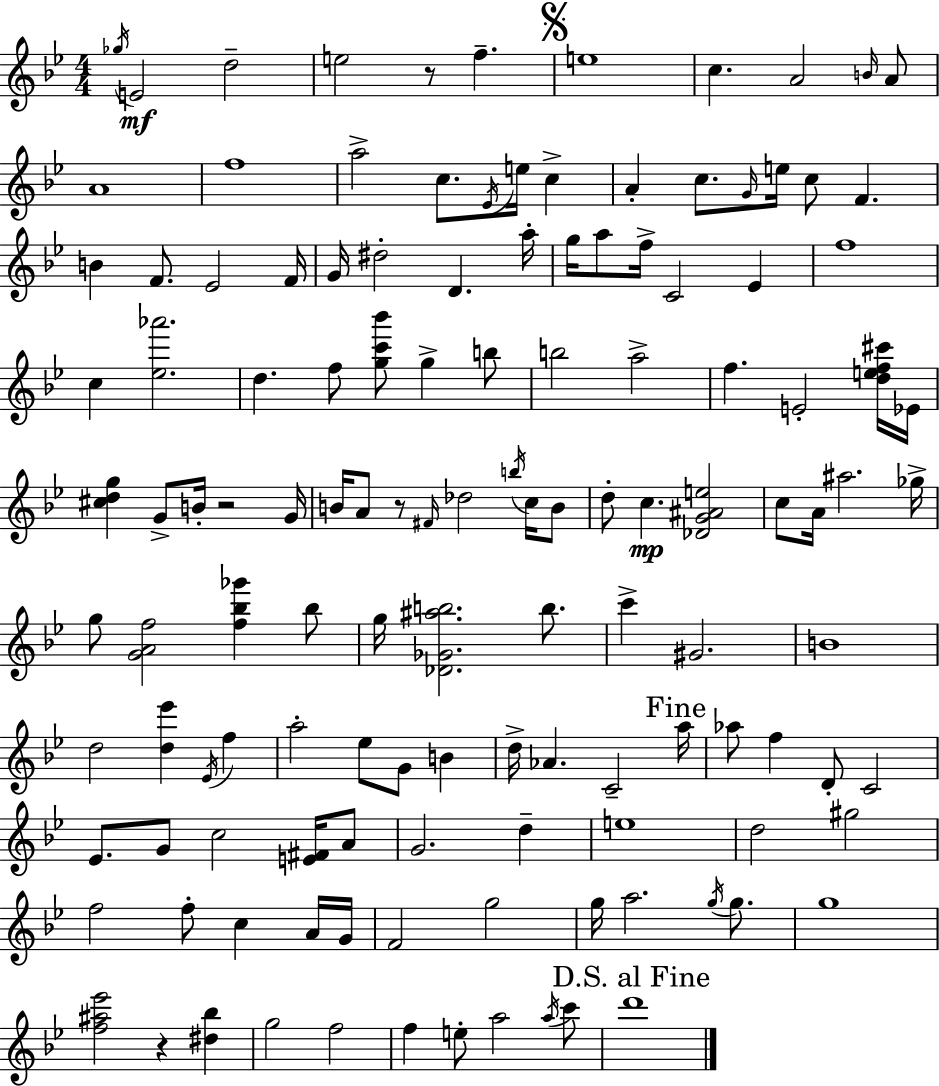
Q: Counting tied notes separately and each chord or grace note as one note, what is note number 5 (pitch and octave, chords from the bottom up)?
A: F5